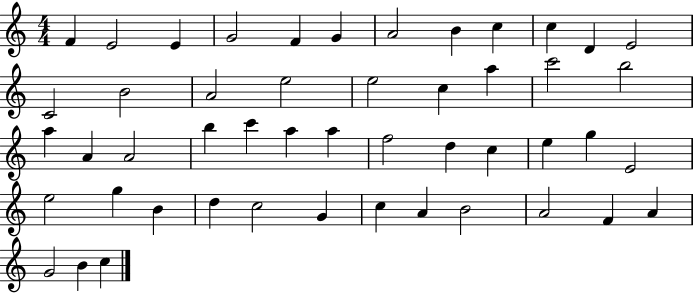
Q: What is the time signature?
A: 4/4